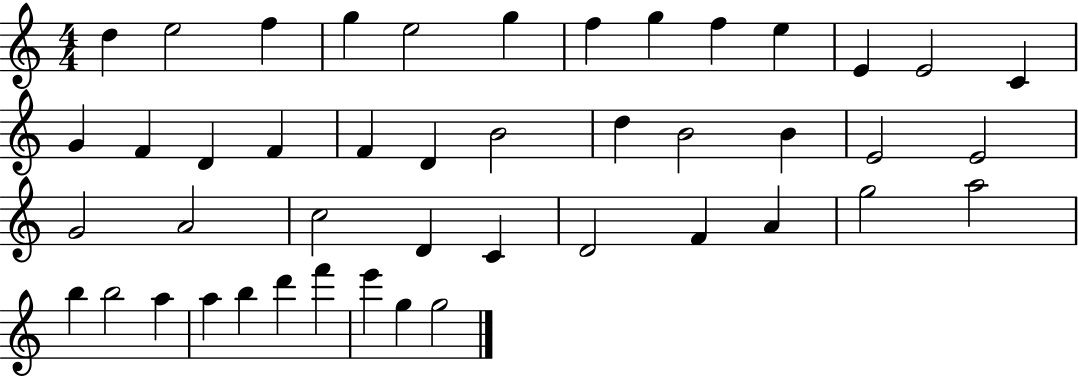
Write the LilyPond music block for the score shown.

{
  \clef treble
  \numericTimeSignature
  \time 4/4
  \key c \major
  d''4 e''2 f''4 | g''4 e''2 g''4 | f''4 g''4 f''4 e''4 | e'4 e'2 c'4 | \break g'4 f'4 d'4 f'4 | f'4 d'4 b'2 | d''4 b'2 b'4 | e'2 e'2 | \break g'2 a'2 | c''2 d'4 c'4 | d'2 f'4 a'4 | g''2 a''2 | \break b''4 b''2 a''4 | a''4 b''4 d'''4 f'''4 | e'''4 g''4 g''2 | \bar "|."
}